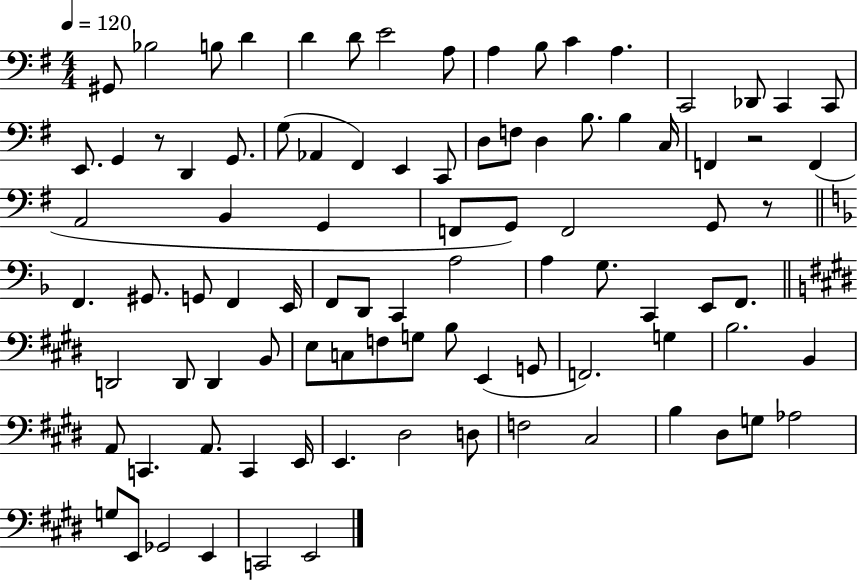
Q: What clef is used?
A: bass